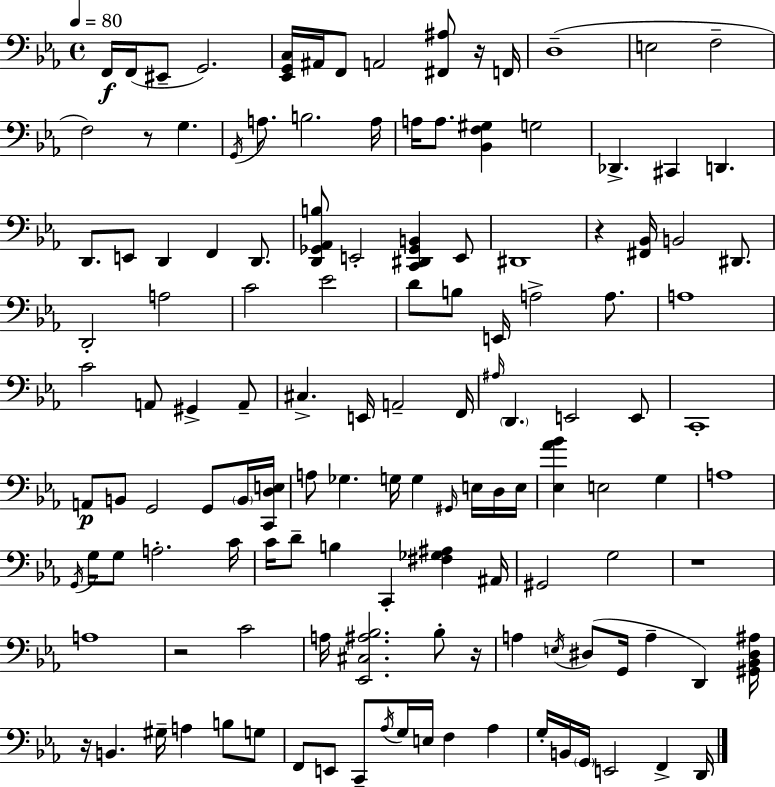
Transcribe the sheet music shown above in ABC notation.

X:1
T:
M:C
L:1/8
Q:1/4=80
K:Eb clef=bass
!f!F,,/2 (F,,/2 !tenuto!^E,, G,,6) | [E,,G,,C,]/2 ^A,,/2 F,, =A,,4 [^F,,^A,] z/2 =F,,/2 | (!tenuto!D,8 | =E,4 !tenuto!F,4 |
F,4) z G,3 | {/G,,/2} =A,3/2 =B,6 =A,/2 | =A,/2 =A,3/2 [B,,F,^G,]2 =G,4 | !accent!_D,,3 ^C,,2 =D,,3 |
D,,3/2 =E,, D,,2 F,,2 D,,3/2 | [D,,_G,,A,,=B,] .=E,,4 [C,,^D,,_G,,=B,,]2 =E,, | ^D,,8 | z2 [^F,,B,,]/2 =B,,4 ^D,,3/2 |
.D,,4 =A,4 | C4 E4 | D =B, =E,,/2 !accent!=A,4 =A,3/2 | =A,8 |
C4 =A,, !accent!^G,,2 !tenuto!=A,, | !accent!^C,3 =E,,/2 !tenuto!=A,,4 F,,/2 | {^A,/2} D,,3 =E,,4 =E,, | .C,,8 |
!p!=A,, =B,, G,,4 G,, =B,,/2 [C,,D,=E,]/2 | =A, _G,3 =G,/2 =G,2 {^G,,/2} =E,/2 D,/2 =E,/2 | [E,AB]2 =E,4 G,2 | =A,8 |
{/G,,/2} G,/2 G, .=A,6 C/2 | C/2 !tenuto!D =B,2 .C,,2 [^F,_G,^A,]2 ^A,,/2 | ^G,,4 =G,4 | z8 |
=A,8 | z4 C4 | =A,/2 [E,,^C,^A,B,]6 .B, z/2 | =A,2 {/=E,/2} (^D, G,,/2 !tenuto!=A,2 =D,,2) [^G,,B,,^D,^A,]/2 |
z/2 =B,,3 !tenuto!^G,/2 =A,2 =B, =G, | F,, =E,, !tenuto!C,, {/A,/2} G,/2 =E,/2 F,2 A,2 | .G,/2 =B,,/2 G,,/2 =E,,4 !accent!F,,2 D,,/2 |]